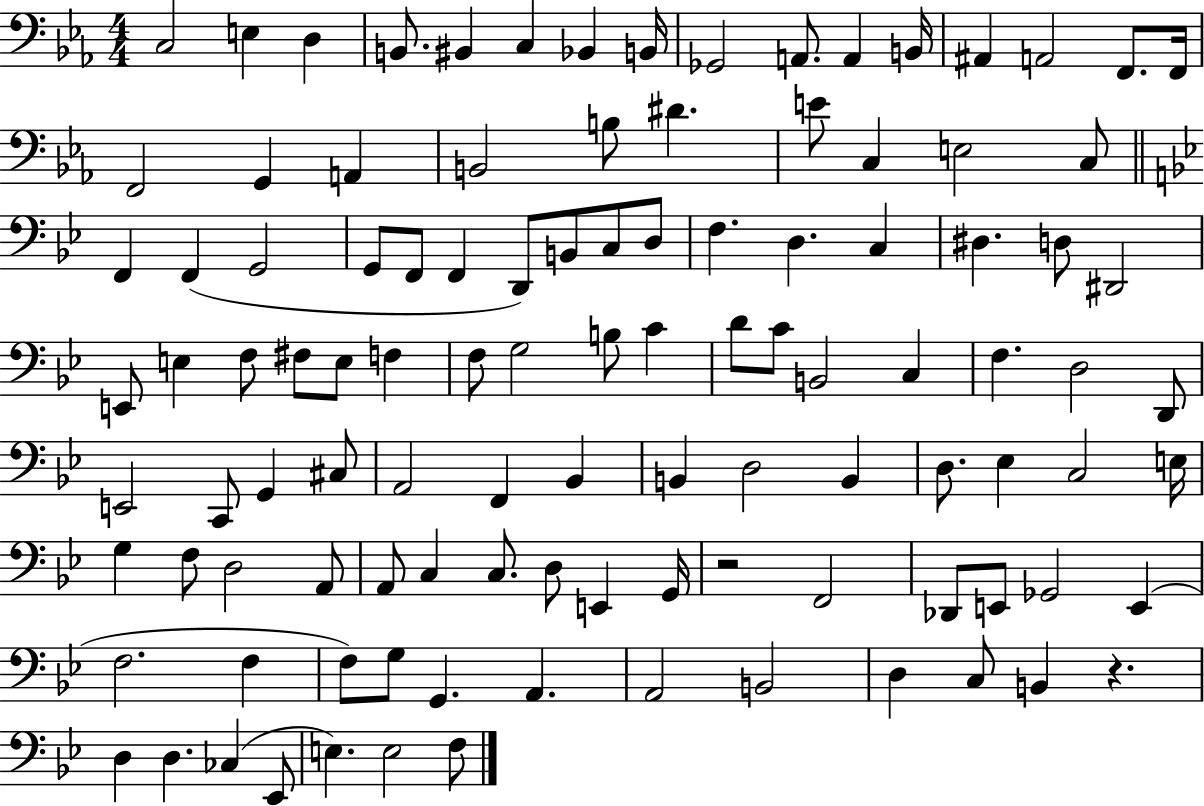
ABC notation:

X:1
T:
M:4/4
L:1/8
K:Eb clef=bass
C,4 =E,2 D,2 | =B,,3/2 ^B,,2 C,2 _B,,2 =B,,/2 | _G,,4 =A,,3/2 =A,,2 =B,,/2 | ^A,,2 =A,,4 F,,3/2 F,,/2 |
F,,4 G,,2 =A,,2 | =B,,4 =B, ^D3 | =E C,2 =E,4 C, ||
K:Bb clef=bass
F,,2 (F,,2 G,,4 | G,, F,, F,,2 D,,) =B,, C, D, | F,3 D,3 C,2 | ^D,3 =D, ^D,,4 |
=E,, =E,2 F, ^F, =E, =F,2 | F, G,4 =B, C2 | D C =B,,4 C,2 | F,3 D,4 D,, |
=E,,4 C,, G,,2 ^C, | A,,4 F,,2 B,,2 | =B,,2 D,4 =B,,2 | D,3/2 E,2 C,4 =E,/2 |
G,2 F, D,4 A,, | A,, C,2 C,3/2 D, =E,,2 G,,/2 | z4 F,,4 | _D,, =E,, _G,,4 (=E,,2 |
F,6 F,2 | F,) G, G,,3 A,,3 | A,,4 =B,,4 | D,2 C, =B,,2 z3 |
D,2 D,3 (_C,2 E,, | =E,3) =E,4 F, |]